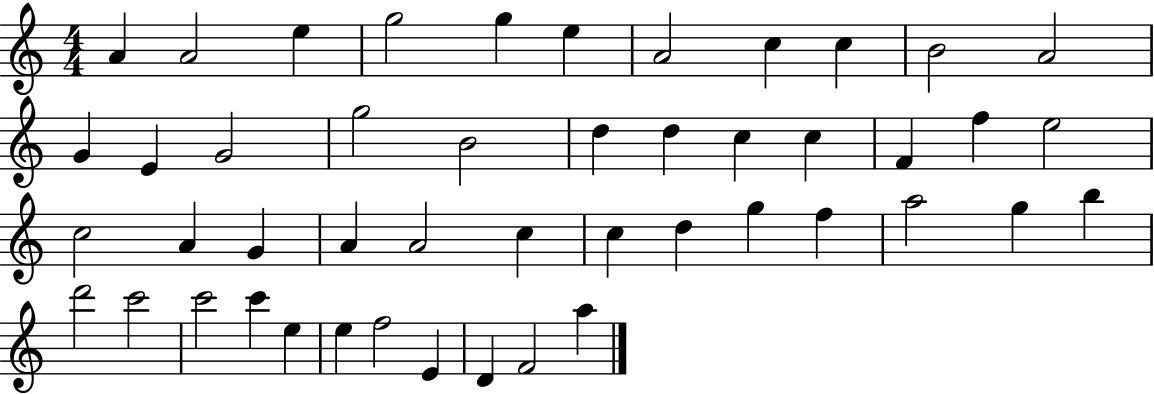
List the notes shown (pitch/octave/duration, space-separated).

A4/q A4/h E5/q G5/h G5/q E5/q A4/h C5/q C5/q B4/h A4/h G4/q E4/q G4/h G5/h B4/h D5/q D5/q C5/q C5/q F4/q F5/q E5/h C5/h A4/q G4/q A4/q A4/h C5/q C5/q D5/q G5/q F5/q A5/h G5/q B5/q D6/h C6/h C6/h C6/q E5/q E5/q F5/h E4/q D4/q F4/h A5/q